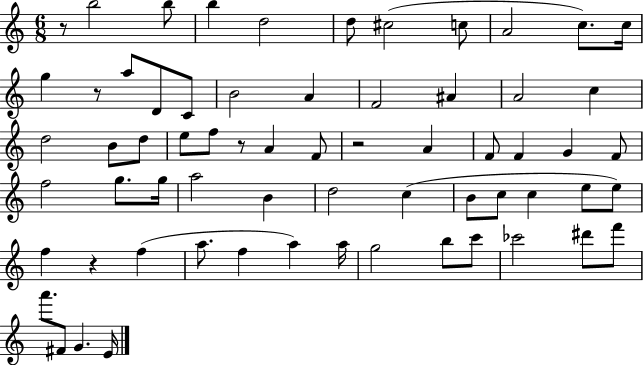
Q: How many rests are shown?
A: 5